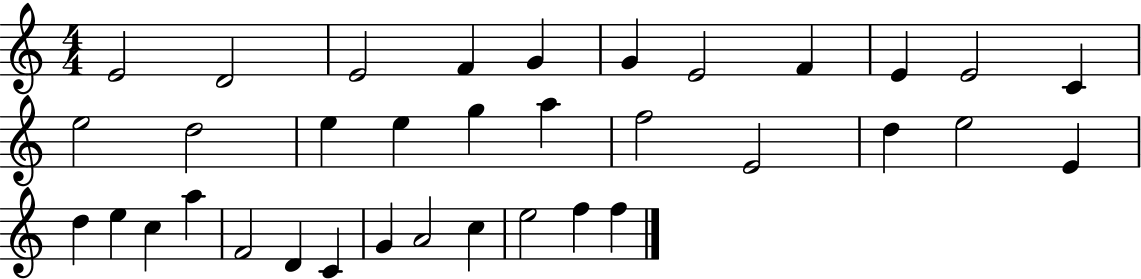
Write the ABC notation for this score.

X:1
T:
M:4/4
L:1/8
K:C
E4 D4 | E4 F2 G2 | G2 E4 F2 | E2 E4 C2 |
e4 d4 | e2 e2 g2 a2 | f4 E4 | d2 e4 E2 |
d2 e2 c2 a2 | F4 D2 C2 | G2 A4 c2 | e4 f2 f2 |]